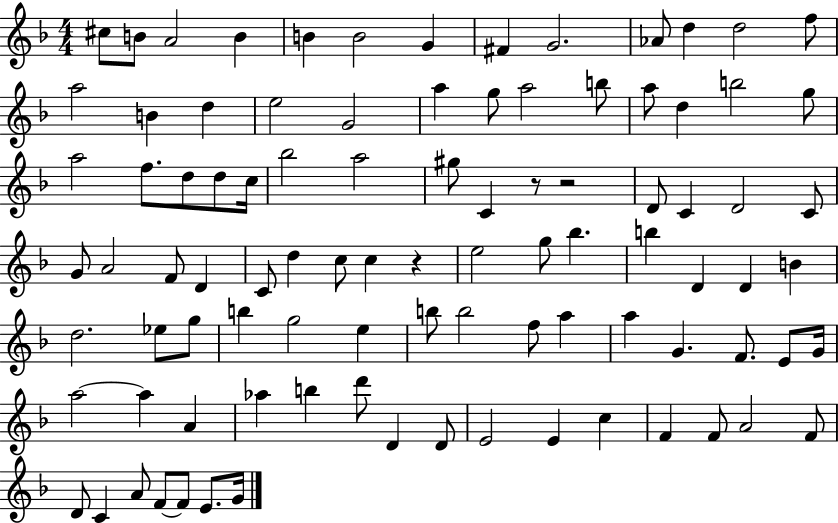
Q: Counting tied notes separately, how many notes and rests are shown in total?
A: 94